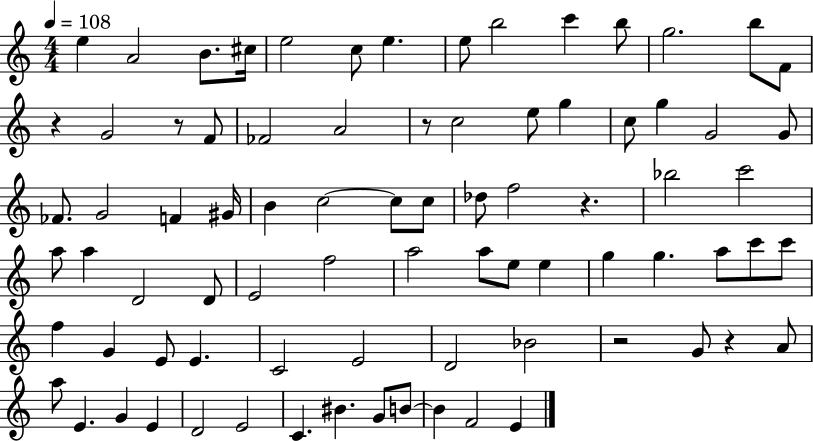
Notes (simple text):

E5/q A4/h B4/e. C#5/s E5/h C5/e E5/q. E5/e B5/h C6/q B5/e G5/h. B5/e F4/e R/q G4/h R/e F4/e Fb4/h A4/h R/e C5/h E5/e G5/q C5/e G5/q G4/h G4/e Fb4/e. G4/h F4/q G#4/s B4/q C5/h C5/e C5/e Db5/e F5/h R/q. Bb5/h C6/h A5/e A5/q D4/h D4/e E4/h F5/h A5/h A5/e E5/e E5/q G5/q G5/q. A5/e C6/e C6/e F5/q G4/q E4/e E4/q. C4/h E4/h D4/h Bb4/h R/h G4/e R/q A4/e A5/e E4/q. G4/q E4/q D4/h E4/h C4/q. B#4/q. G4/e B4/e B4/q F4/h E4/q